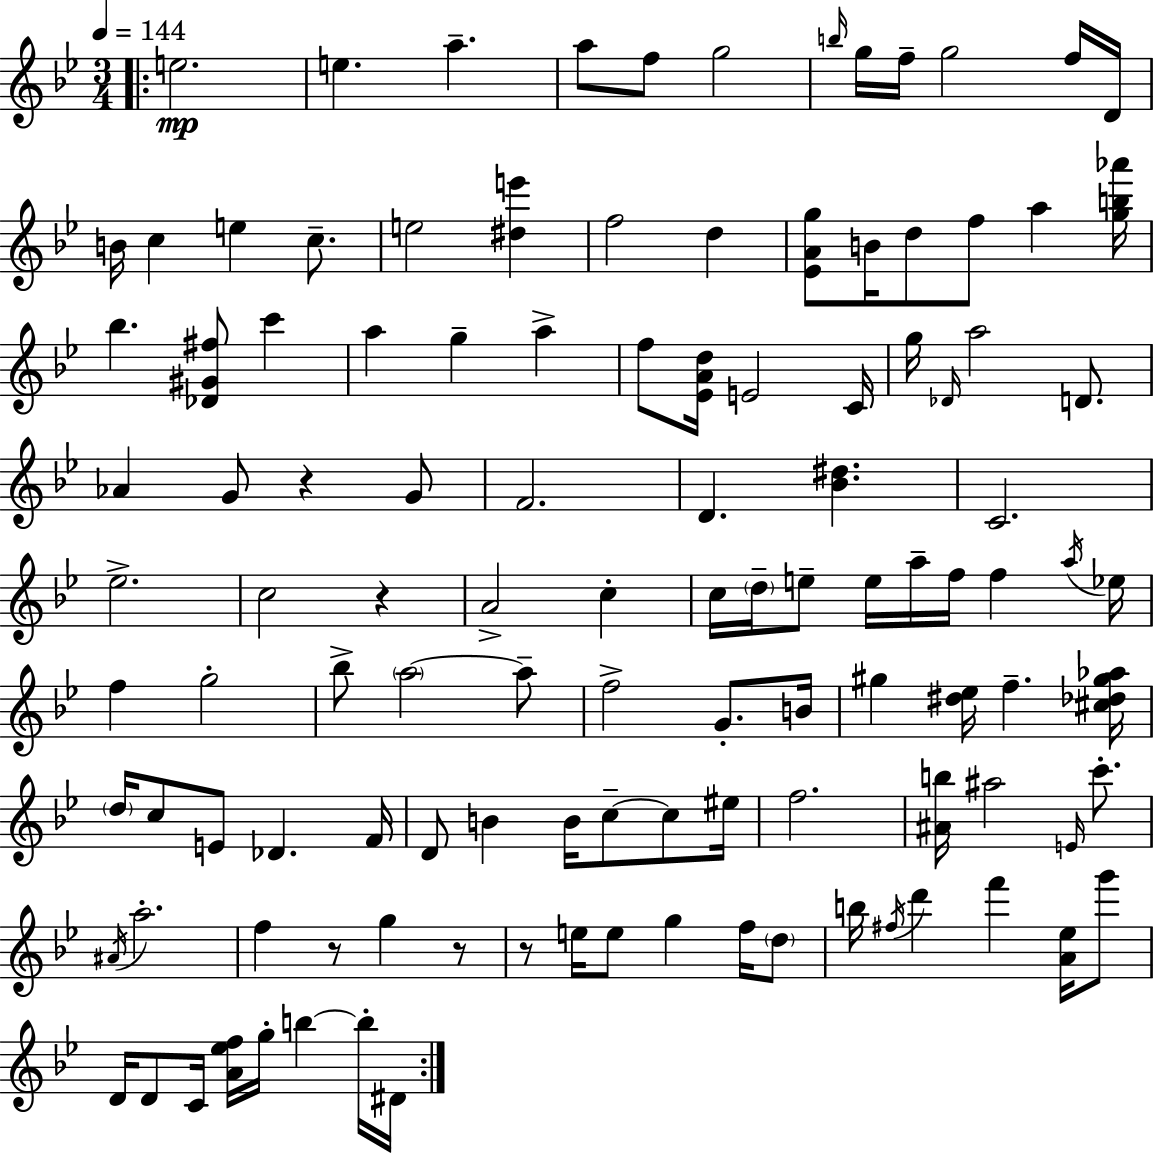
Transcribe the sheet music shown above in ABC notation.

X:1
T:
M:3/4
L:1/8
Q:1/4=144
K:Bb
|: !mp!=e6 | =e3 !tenuto!a3 | a f g4 | {=b/2} g/2 !tenuto!f/2 g4 f/2 D/2 |
=B/2 c2 =e2 !tenuto!c3/2 | =e4 [^d=e']2 | f4 d2 | [EAg] =B/2 d f a2 [g=b_a']/2 |
b3 [_D^G^f] c'2 | a2 !tenuto!g2 !accent!a2 | f [EAd]/2 =E4 C/2 | g/2 {_D/2} a4 =D3/2 |
_A2 G z2 G | F6 | D3 [B^d]3 | C6 |
!accent!e6 | c4 z2 | !accent!A4 .c2 | c/2 !tenuto!d/2 !tenuto!=e =e/2 !tenuto!a/2 f/2 f2 {/a/2} _e/2 |
f2 .g4 | !accent!b a4- !tenuto!a | !accent!f4 .G3/2 =B/2 | ^g2 [^de]/2 !tenuto!f3 [^c_d^g_a]/2 |
d/2 c =E _D3 F/2 | D =B2 =B/2 !tenuto!c- c ^e/2 | f6 | [^A=b]/2 ^a4 {=E/2} .c'3/2 |
{/^A/2} .=a6 | f2 z g2 z | z =e/2 =e g2 f/2 d | =b/2 {/^f/2} d'2 =f'2 [Ae]/2 g' |
D/2 D C/2 [Aef]/2 .g/2 =b2- .=b/2 ^D/2 :|